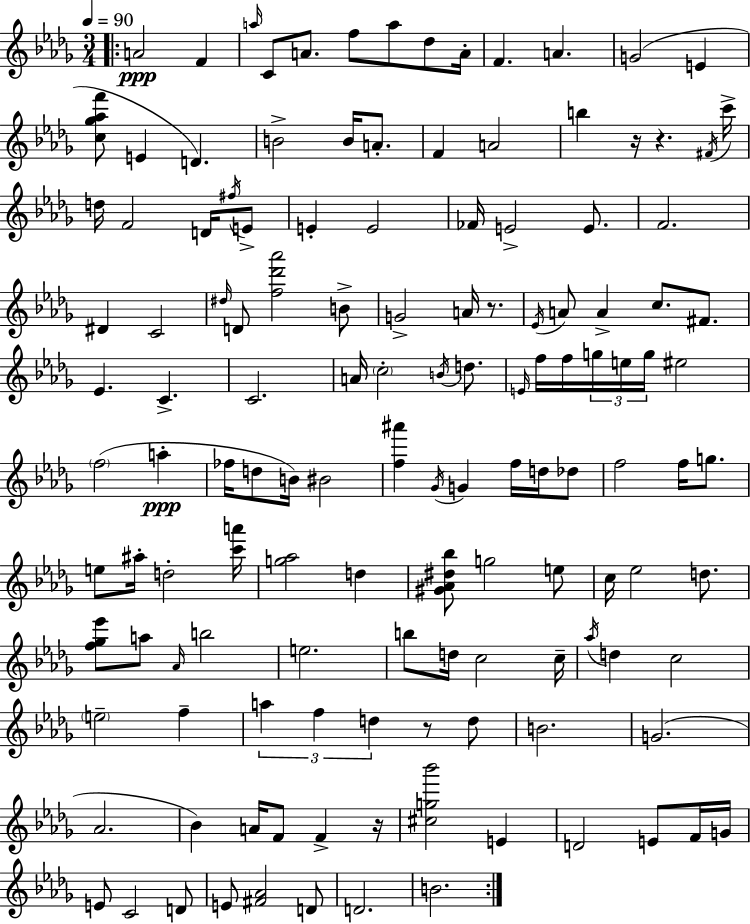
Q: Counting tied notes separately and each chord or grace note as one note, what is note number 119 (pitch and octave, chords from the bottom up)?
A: F4